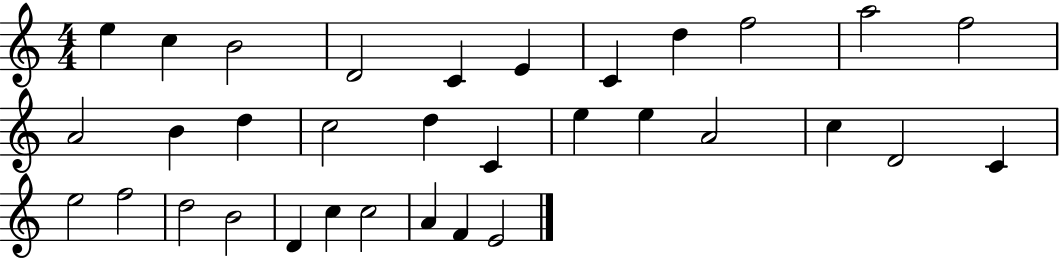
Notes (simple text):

E5/q C5/q B4/h D4/h C4/q E4/q C4/q D5/q F5/h A5/h F5/h A4/h B4/q D5/q C5/h D5/q C4/q E5/q E5/q A4/h C5/q D4/h C4/q E5/h F5/h D5/h B4/h D4/q C5/q C5/h A4/q F4/q E4/h